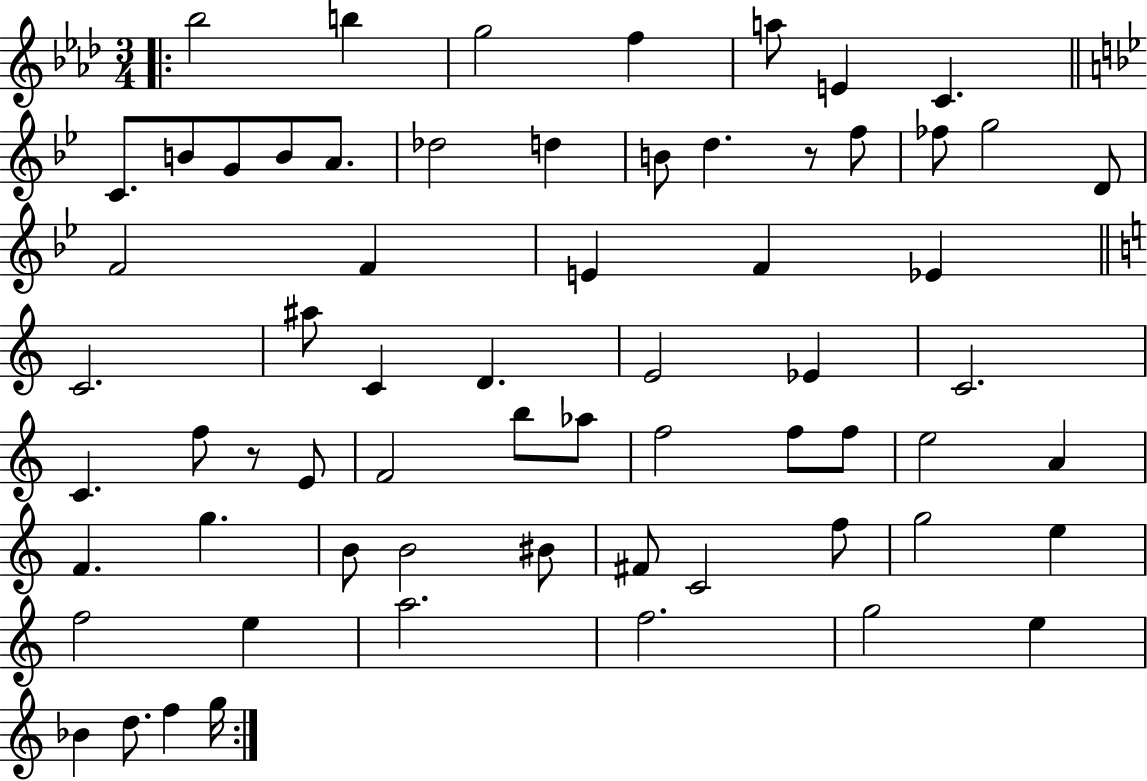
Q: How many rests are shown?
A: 2